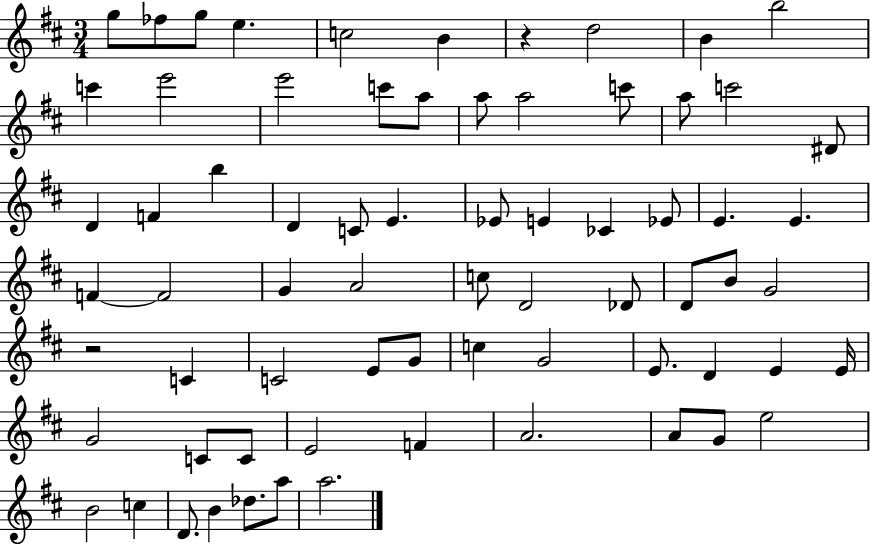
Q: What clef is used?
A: treble